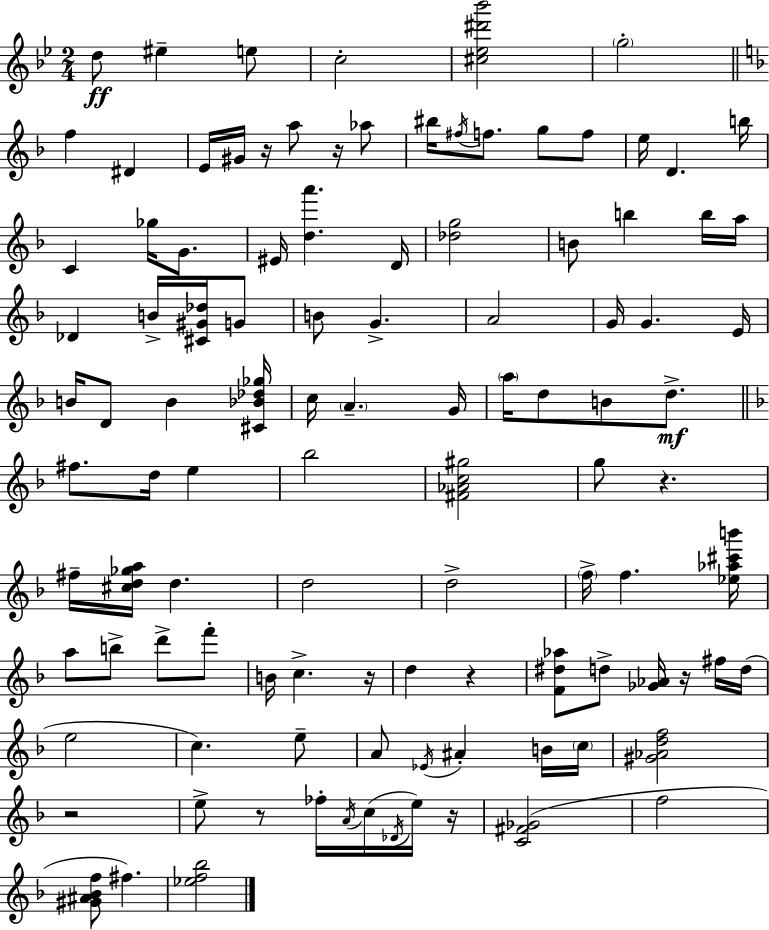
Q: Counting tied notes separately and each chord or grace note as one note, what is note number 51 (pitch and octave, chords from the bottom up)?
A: B4